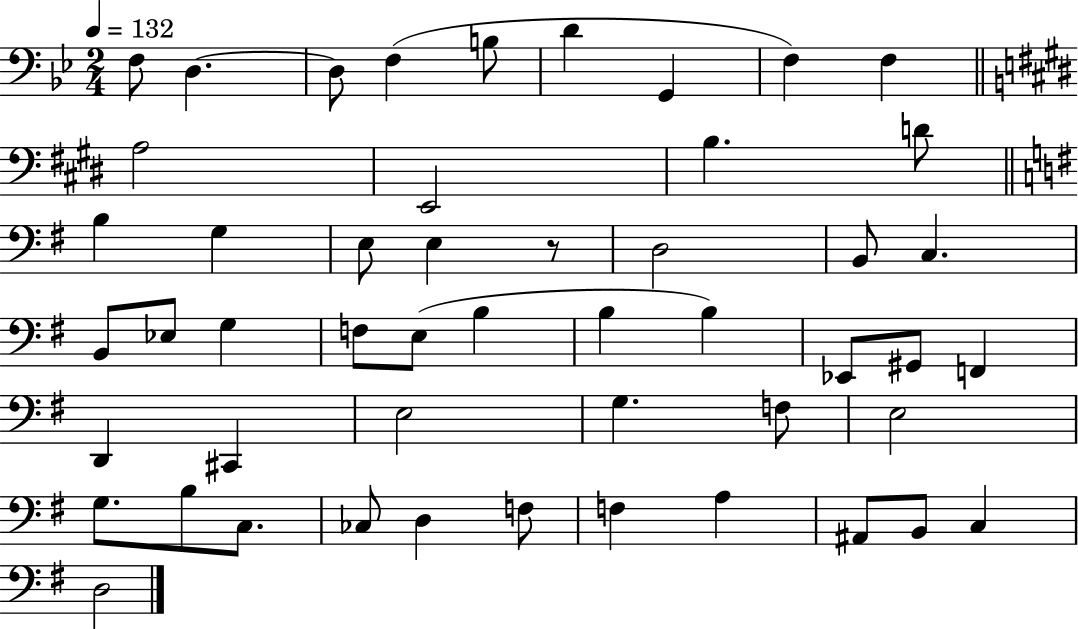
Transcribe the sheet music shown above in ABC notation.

X:1
T:
M:2/4
L:1/8
Q:1/4=132
K:Bb clef=bass
F, D,3- | D, (F,2 =B, | D2 G,,2 | F,2) F,2 ||
K:E clef=bass
A,4 | E,,4 | B,3 =D ||
K:Em clef=bass
B,2 G,2 | E, E,2 z | D,4 | B,, C,3 |
B,, _E, G,2 | =F, (E, B,2 | B,2 B,2) | _E,, ^G,, =F,,2 |
D,,2 ^C,,2 | E,4 | G,3 =F, | E,4 |
G,3/2 B, C,3/2 | _C, D,2 =F, | =F,2 A,2 | ^A,, B,, C,2 |
D,4 |]